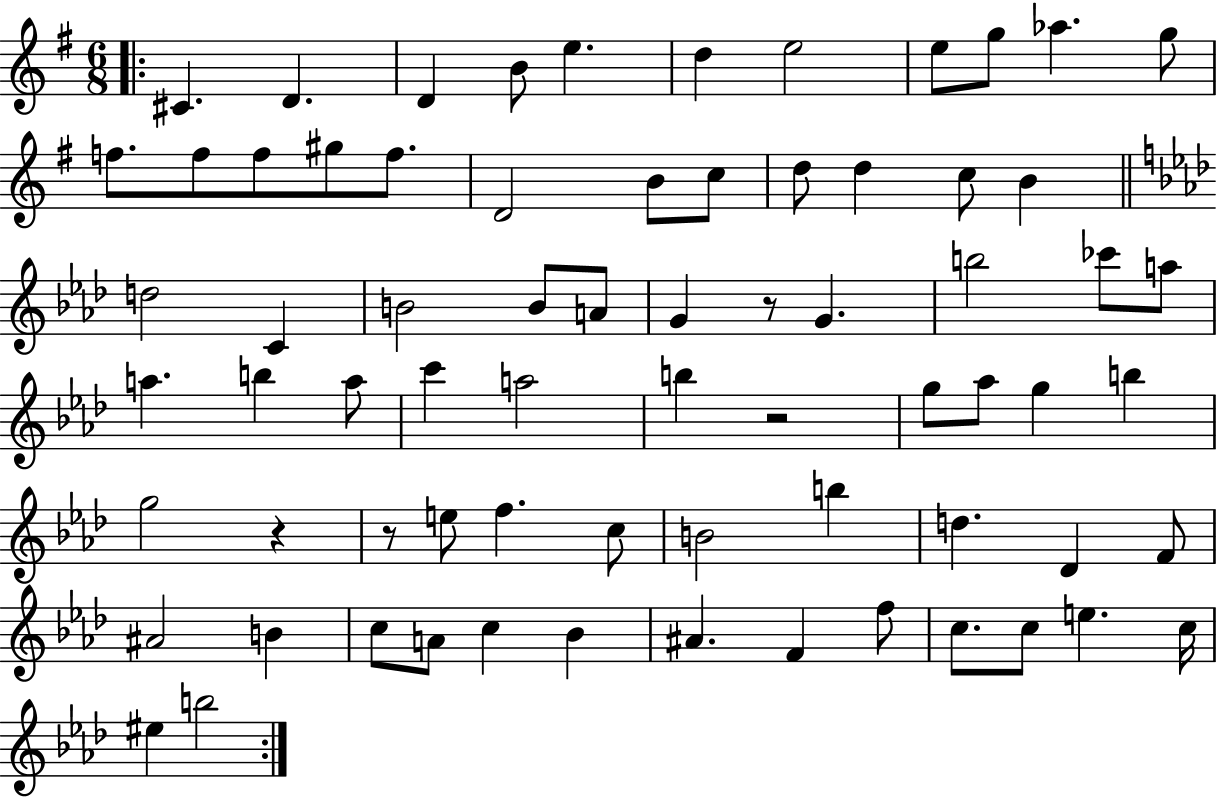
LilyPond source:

{
  \clef treble
  \numericTimeSignature
  \time 6/8
  \key g \major
  \repeat volta 2 { \bar ".|:" cis'4. d'4. | d'4 b'8 e''4. | d''4 e''2 | e''8 g''8 aes''4. g''8 | \break f''8. f''8 f''8 gis''8 f''8. | d'2 b'8 c''8 | d''8 d''4 c''8 b'4 | \bar "||" \break \key aes \major d''2 c'4 | b'2 b'8 a'8 | g'4 r8 g'4. | b''2 ces'''8 a''8 | \break a''4. b''4 a''8 | c'''4 a''2 | b''4 r2 | g''8 aes''8 g''4 b''4 | \break g''2 r4 | r8 e''8 f''4. c''8 | b'2 b''4 | d''4. des'4 f'8 | \break ais'2 b'4 | c''8 a'8 c''4 bes'4 | ais'4. f'4 f''8 | c''8. c''8 e''4. c''16 | \break eis''4 b''2 | }
}